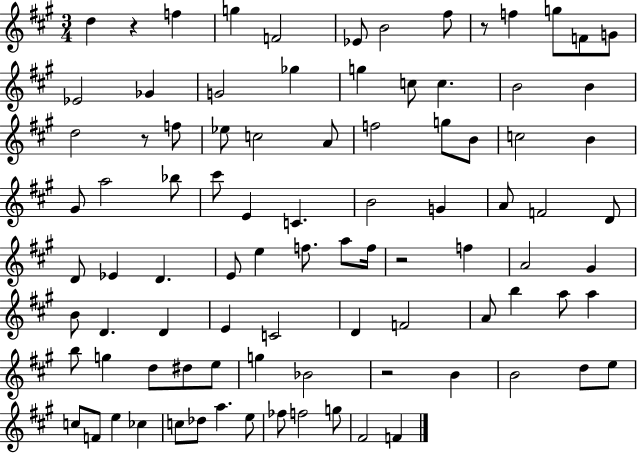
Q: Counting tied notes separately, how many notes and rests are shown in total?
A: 92